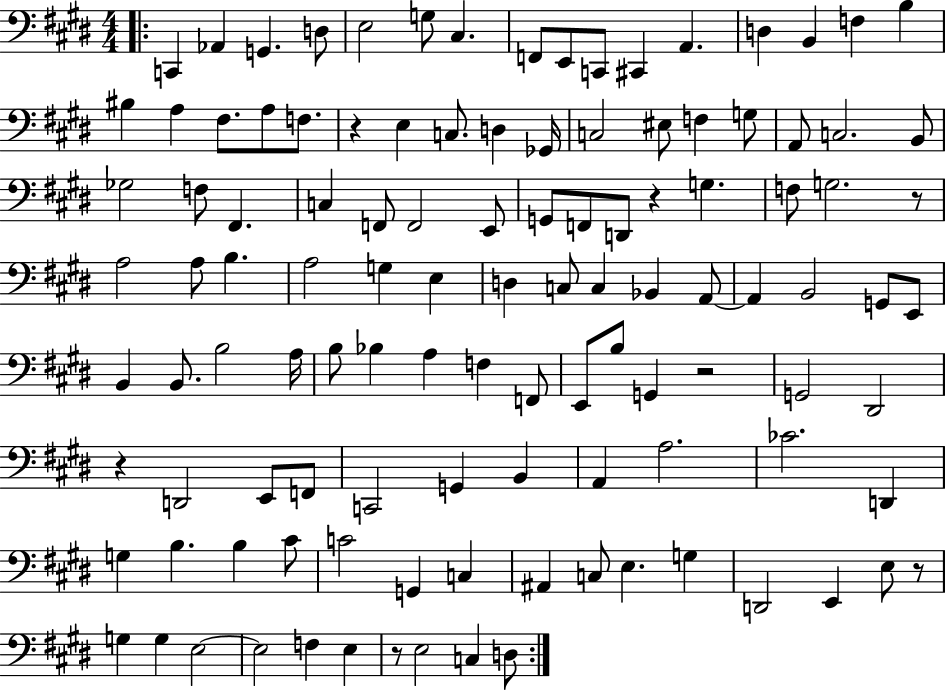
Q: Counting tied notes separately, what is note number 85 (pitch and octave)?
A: G3